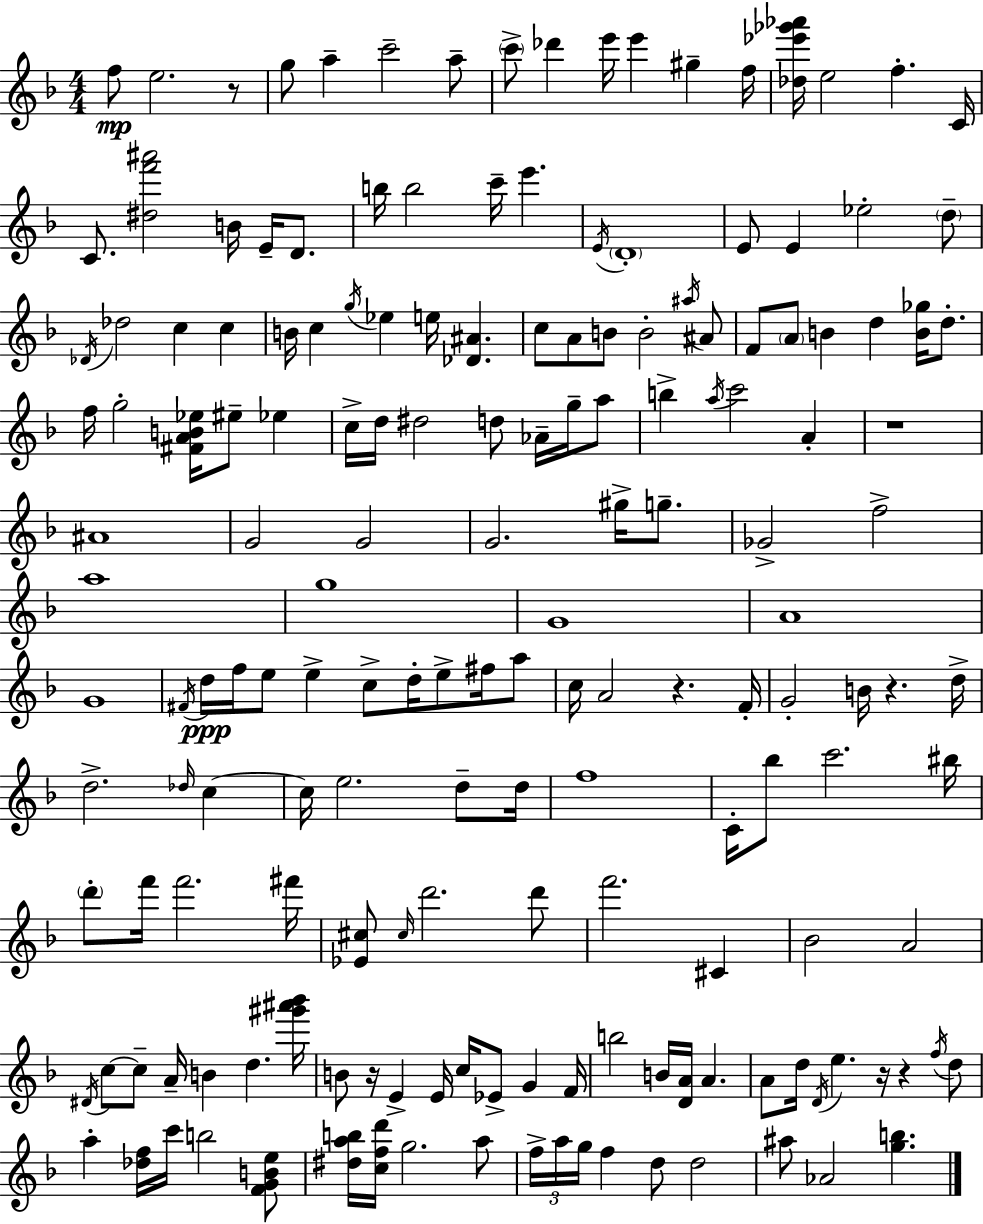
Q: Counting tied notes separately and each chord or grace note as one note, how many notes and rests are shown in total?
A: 171